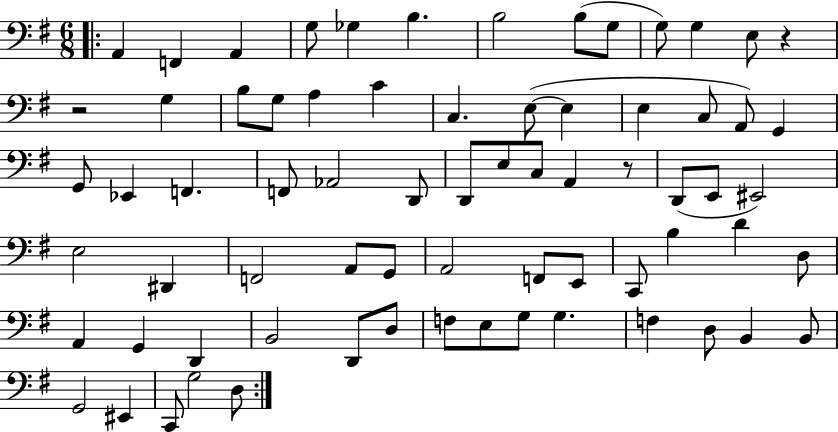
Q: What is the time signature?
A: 6/8